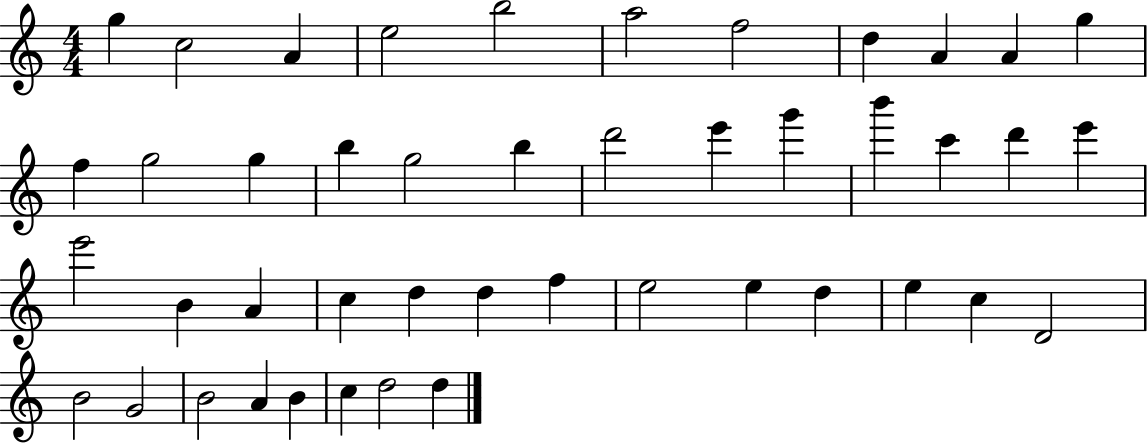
{
  \clef treble
  \numericTimeSignature
  \time 4/4
  \key c \major
  g''4 c''2 a'4 | e''2 b''2 | a''2 f''2 | d''4 a'4 a'4 g''4 | \break f''4 g''2 g''4 | b''4 g''2 b''4 | d'''2 e'''4 g'''4 | b'''4 c'''4 d'''4 e'''4 | \break e'''2 b'4 a'4 | c''4 d''4 d''4 f''4 | e''2 e''4 d''4 | e''4 c''4 d'2 | \break b'2 g'2 | b'2 a'4 b'4 | c''4 d''2 d''4 | \bar "|."
}